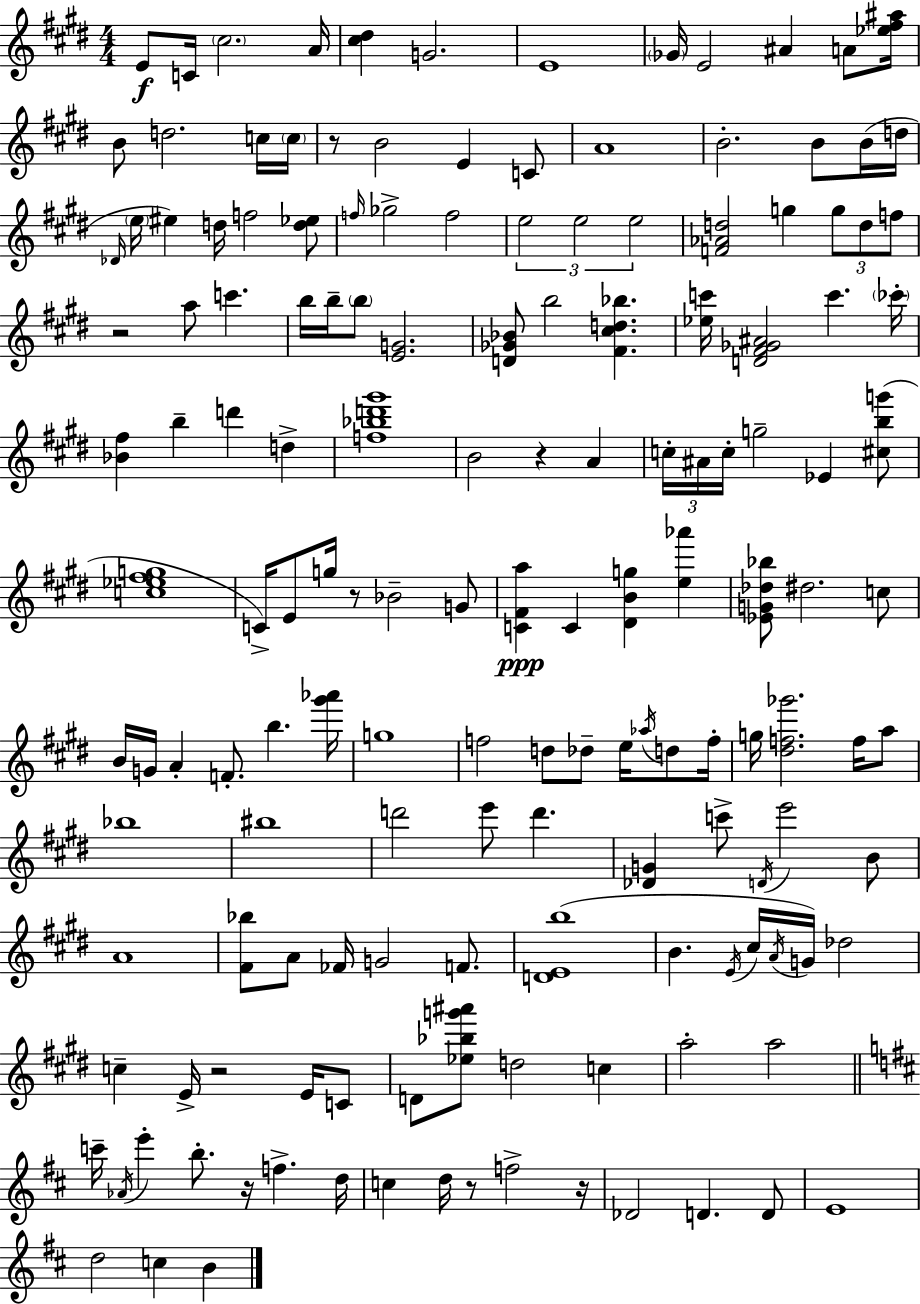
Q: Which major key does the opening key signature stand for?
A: E major